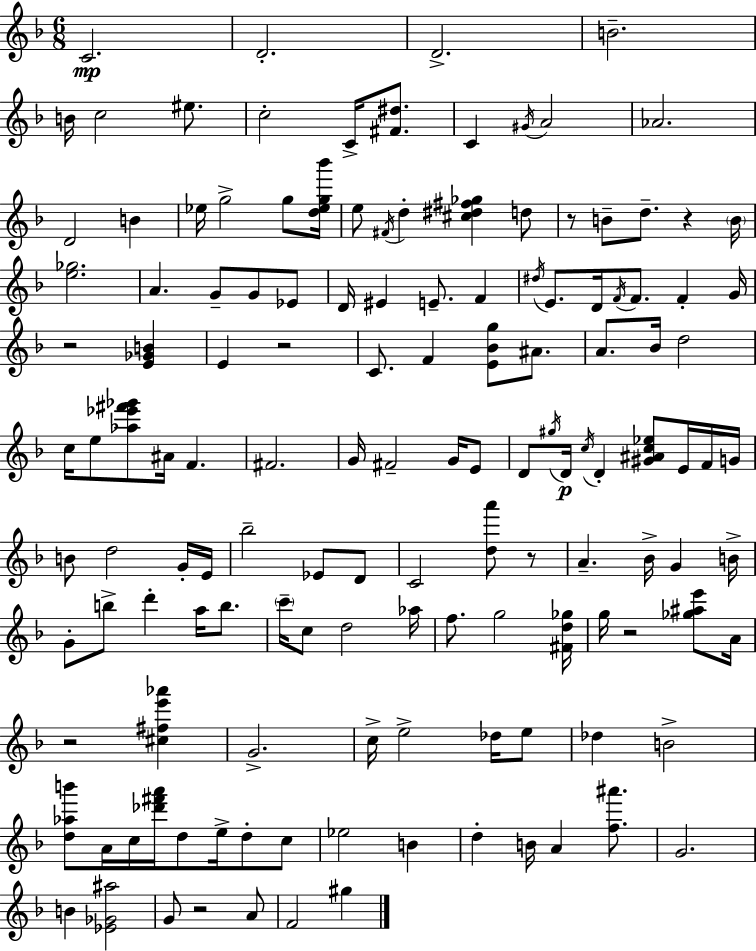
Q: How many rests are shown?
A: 8